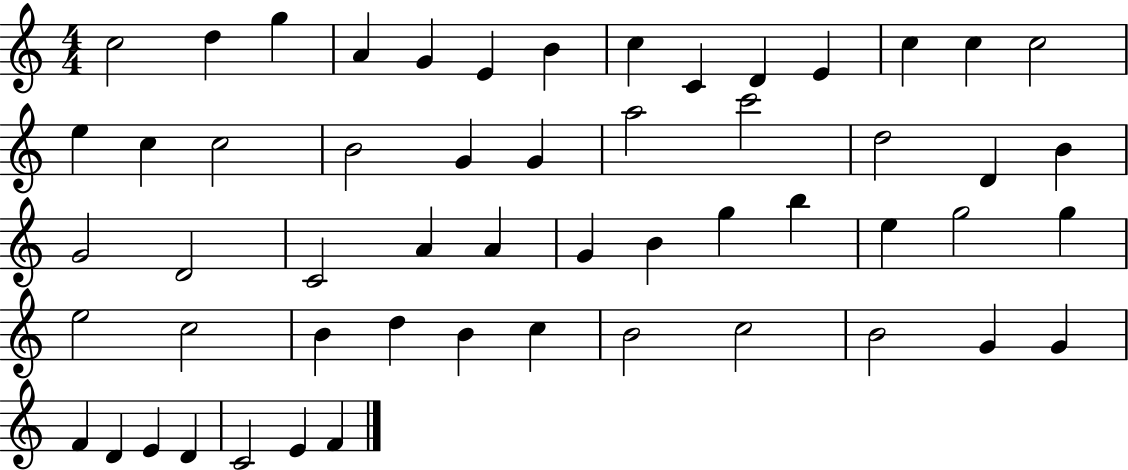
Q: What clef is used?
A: treble